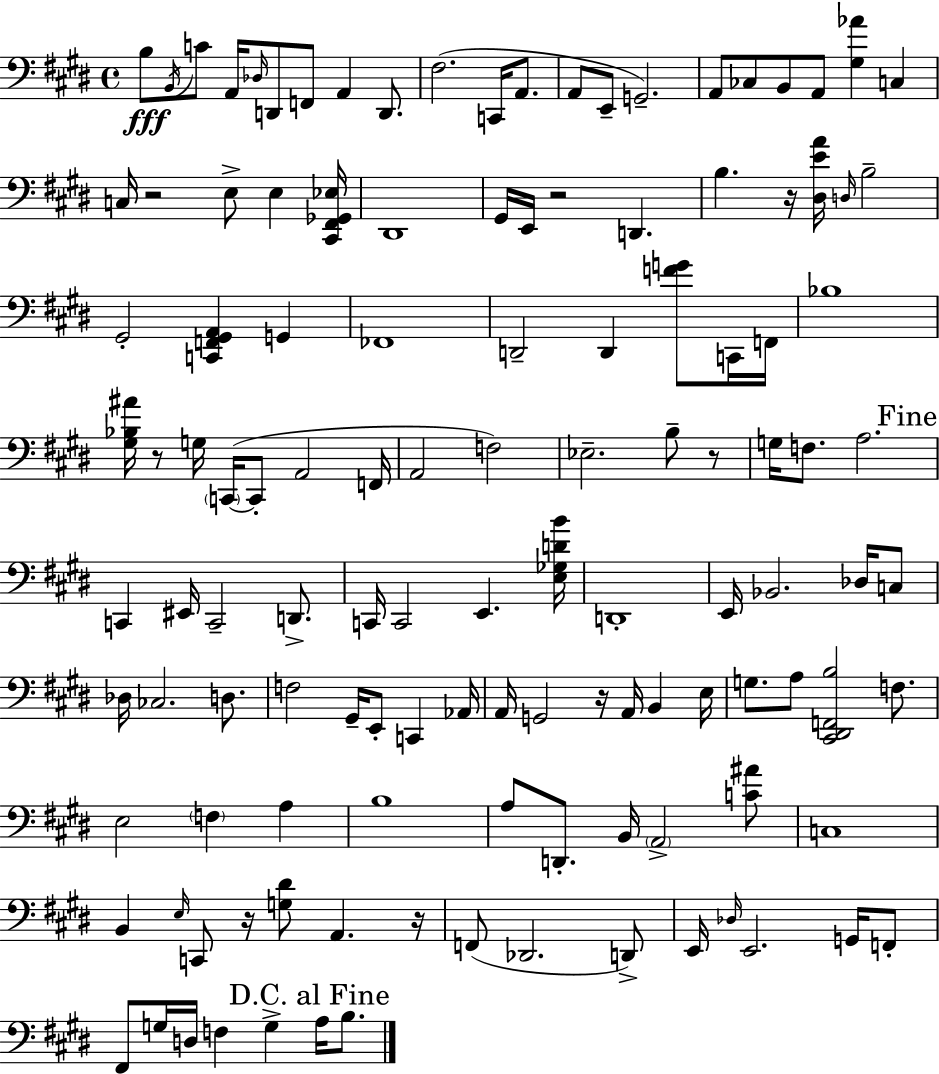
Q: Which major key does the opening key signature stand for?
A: E major